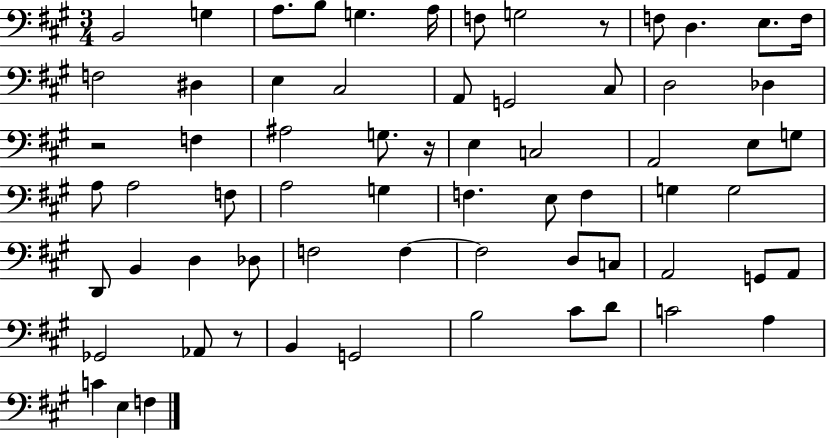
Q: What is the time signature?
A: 3/4